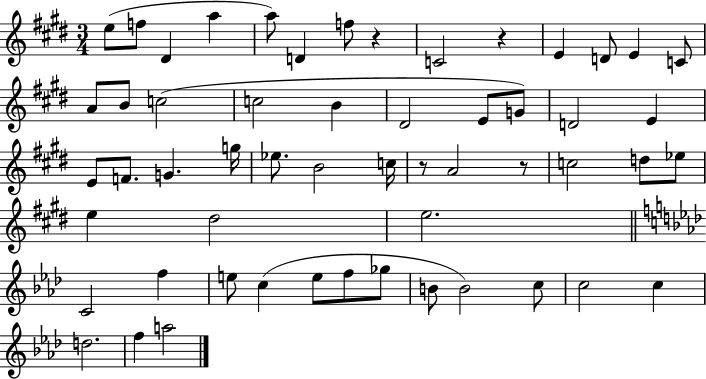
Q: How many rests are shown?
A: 4